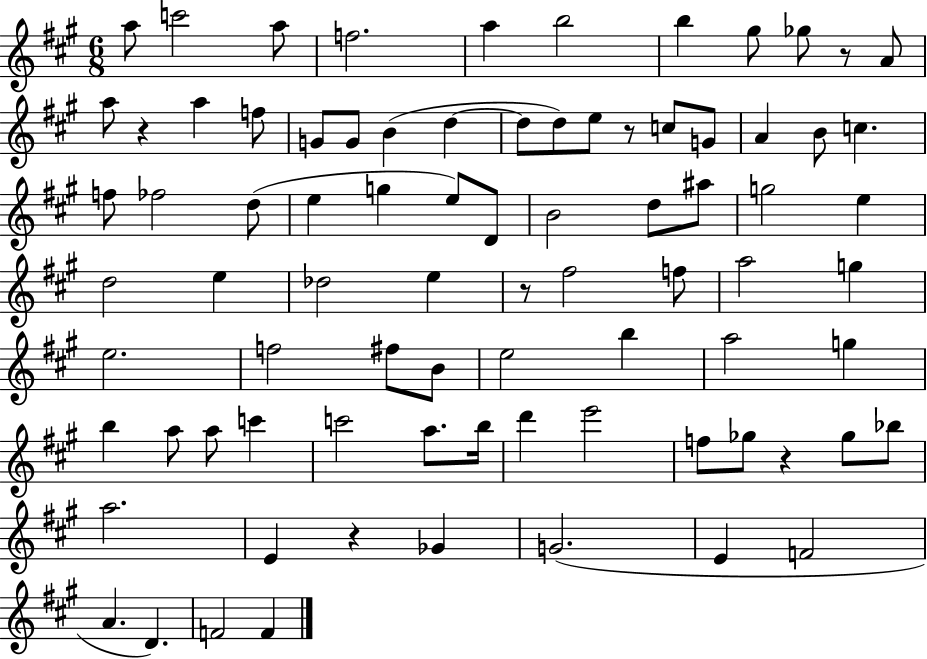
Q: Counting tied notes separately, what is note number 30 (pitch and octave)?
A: G5